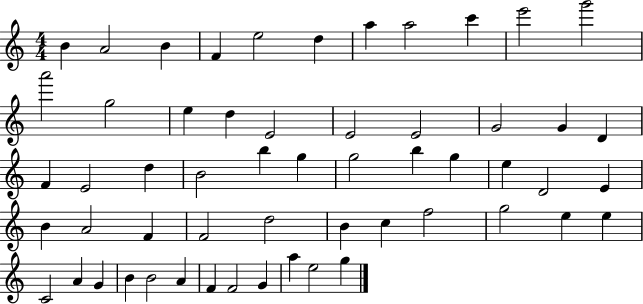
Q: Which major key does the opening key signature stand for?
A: C major